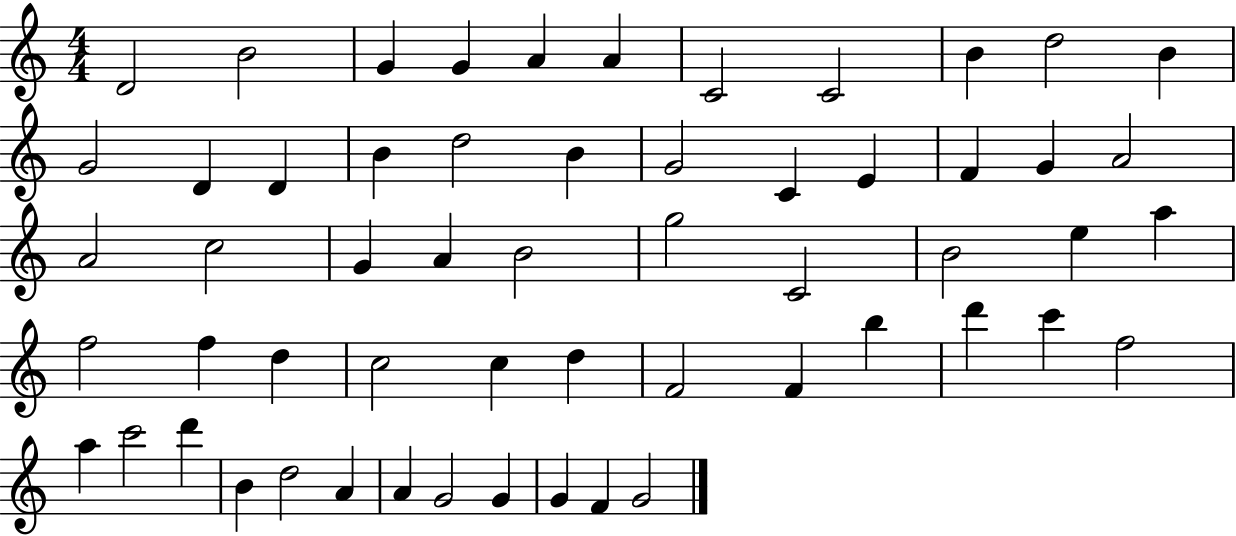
{
  \clef treble
  \numericTimeSignature
  \time 4/4
  \key c \major
  d'2 b'2 | g'4 g'4 a'4 a'4 | c'2 c'2 | b'4 d''2 b'4 | \break g'2 d'4 d'4 | b'4 d''2 b'4 | g'2 c'4 e'4 | f'4 g'4 a'2 | \break a'2 c''2 | g'4 a'4 b'2 | g''2 c'2 | b'2 e''4 a''4 | \break f''2 f''4 d''4 | c''2 c''4 d''4 | f'2 f'4 b''4 | d'''4 c'''4 f''2 | \break a''4 c'''2 d'''4 | b'4 d''2 a'4 | a'4 g'2 g'4 | g'4 f'4 g'2 | \break \bar "|."
}